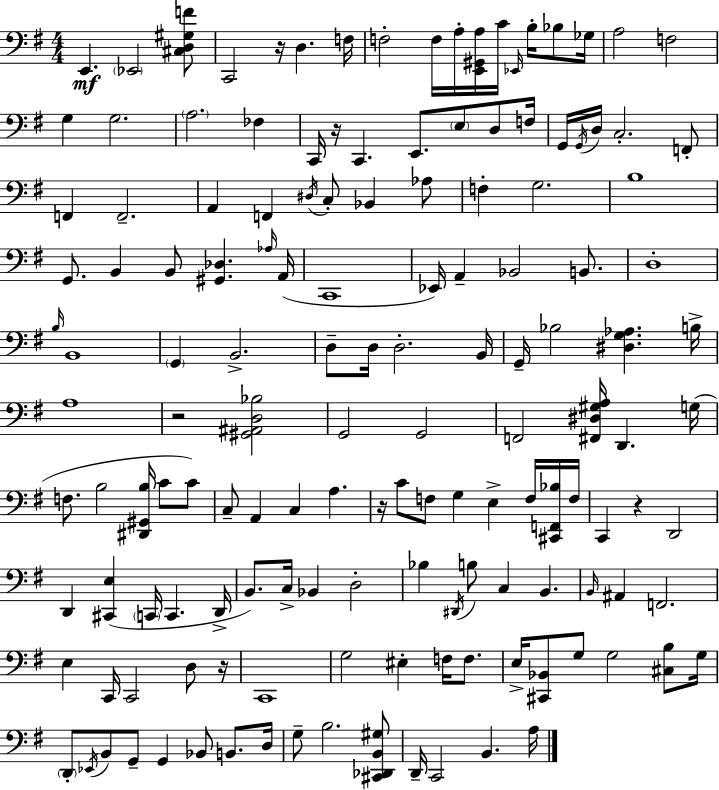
X:1
T:
M:4/4
L:1/8
K:G clef=bass
!mf!E,,3 _E,,4 [^C,D,^G,=F] | C,,4 z/2 D,3 =F,/2 | .=F,4 =F,/2 .A,/2 [E,,^G,,A,]/2 C/2 {_E,,/2} .B,/2 _B, _G,/2 | A,4 =F,4 |
G,2 G,6 | A,6 _F,2 | C,,/2 z/2 C,,3 E,,3/2 E, D, =F,/2 | G,,/2 {/G,,/2} D,/2 .C,6 .=F,, |
=F,,2 !tenuto!=F,,6 | A,,2 =F,,2 {/^D,/2} .C, _B,,2 _A, | .=F,2 G,6 | B,8 |
G,,3/2 B,,2 B,, [^G,,_D,]3 {_A,/2} (=A,,/2 | C,,8 | _E,,/2) !tenuto!A,,2 _B,,4 =B,,3/2 | .D,8 |
{B,/2} B,,8 | G,,2 !accent!B,,6 | !tenuto!D, D,/2 .D,6 B,,/2 | !tenuto!G,,/2 _B,4 [^D,G,_A,]3 !accent!=B,/2 |
A,8 | z4 [^G,,^A,,D,_B,]4 | G,,4 G,,4 | =F,,4 [^F,,^D,^G,A,]/2 =D,,3 (=G,/2 |
=F,3/2 B,4 [^D,,^G,,B,]/2 C C) | !tenuto!C, A,,2 C,2 A,3 | z/2 C =F, G,2 !accent!E,2 =F,/2 [^C,,=F,,_B,]/2 =F,/2 | C,,2 z2 D,,4 |
D,,2 ([^C,,E,]2 =C,,/2 =C,,3 !accent!D,,/2 | B,,3/2) !accent!C,/2 _B,,2 .D,4 | _B,2 {/^D,,/2} =B, C,2 =B,,3 | {B,,/2} ^A,,2 =F,,6 |
E,2 C,,/2 C,,4 D, z/2 | C,,8 | G,4 .^E,2 =F,/2 =F,3/2 | !accent!E,/2 [^C,,_B,,] G, G,4 [^C,=B,] G,/2 |
.D,, {/_E,,/2} B,, !tenuto!G,, G,,2 _B,, =B,,3/2 D,/2 | !tenuto!G, B,6 [^C,,_D,,B,,^G,] | !tenuto!D,,/2 C,,4 B,,3 A,/2 |]